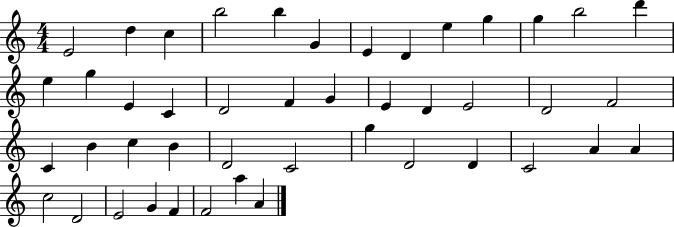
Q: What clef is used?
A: treble